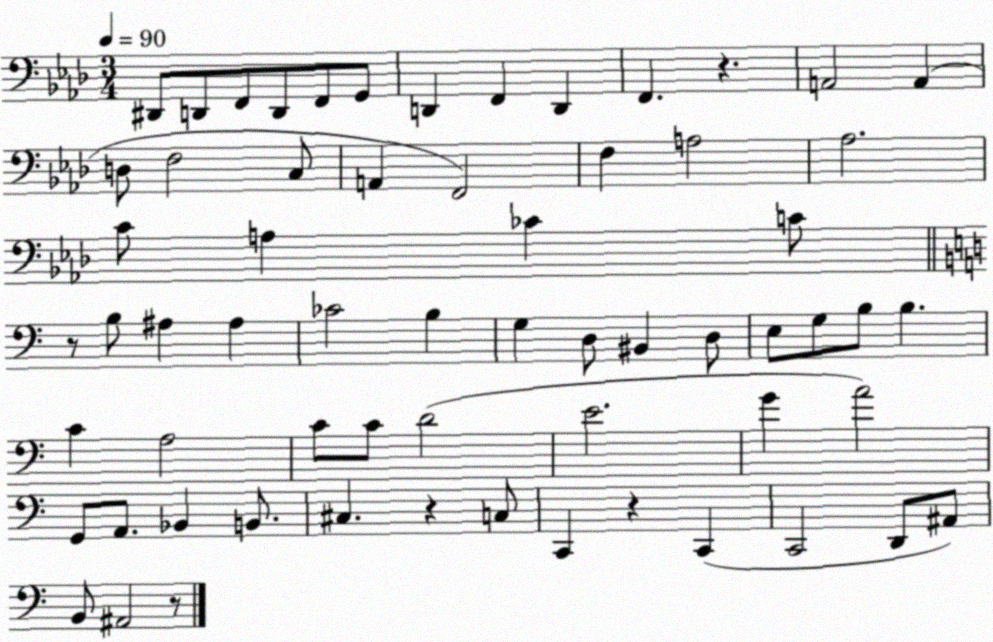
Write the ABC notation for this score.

X:1
T:
M:3/4
L:1/8
Q:1/4=90
K:Ab clef=bass
^D,, =D,, F,, =D,, F,, G,, | =D,,2 F,,2 =D,,2 | F,,3 z3 | =A,,4 (=A,,2 |
=D, F,4 C, | =A,,2 F,,4) | F,2 =A,4 | A,6 |
C =A,2 _C2 =C ||
K:Am clef=bass
z B, ^A,2 ^A,2 | _C4 B,2 | G,2 D, ^B,,2 D, | E, G, B, B,3 |
C2 A,4 | C C (D4 | E6 | G2 A4) |
G,, A,,3/2 _B,,2 =B,,3/2 | ^C,3 z2 =C, | C,,2 z2 (C,,2 | C,,4 D,, ^A,,) |
B,, ^A,,4 z |]